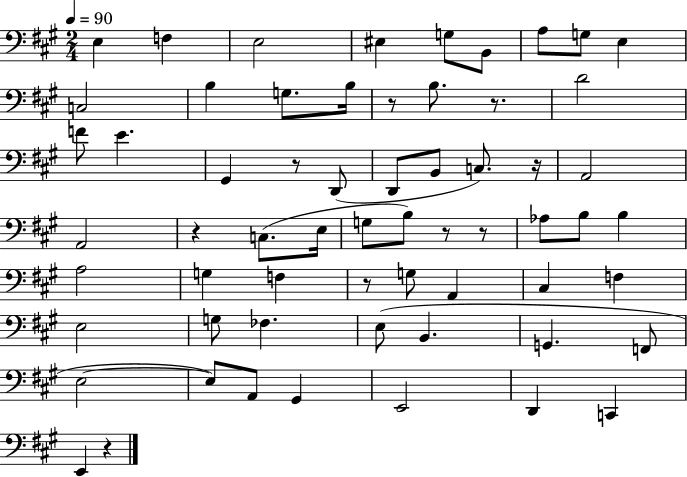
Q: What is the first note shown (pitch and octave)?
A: E3